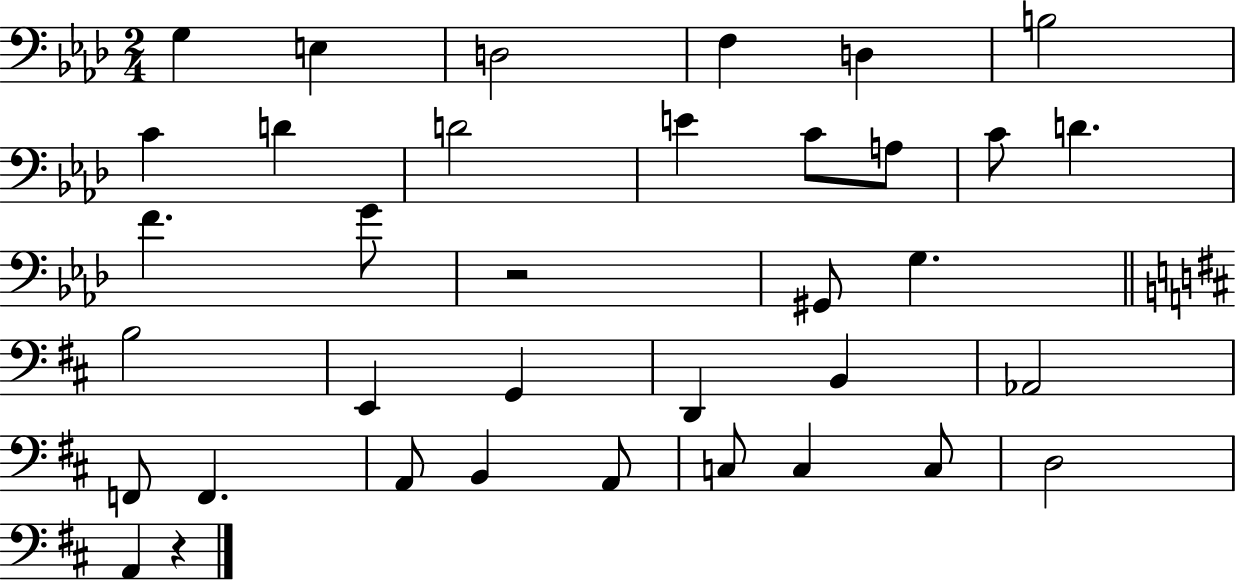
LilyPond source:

{
  \clef bass
  \numericTimeSignature
  \time 2/4
  \key aes \major
  g4 e4 | d2 | f4 d4 | b2 | \break c'4 d'4 | d'2 | e'4 c'8 a8 | c'8 d'4. | \break f'4. g'8 | r2 | gis,8 g4. | \bar "||" \break \key b \minor b2 | e,4 g,4 | d,4 b,4 | aes,2 | \break f,8 f,4. | a,8 b,4 a,8 | c8 c4 c8 | d2 | \break a,4 r4 | \bar "|."
}